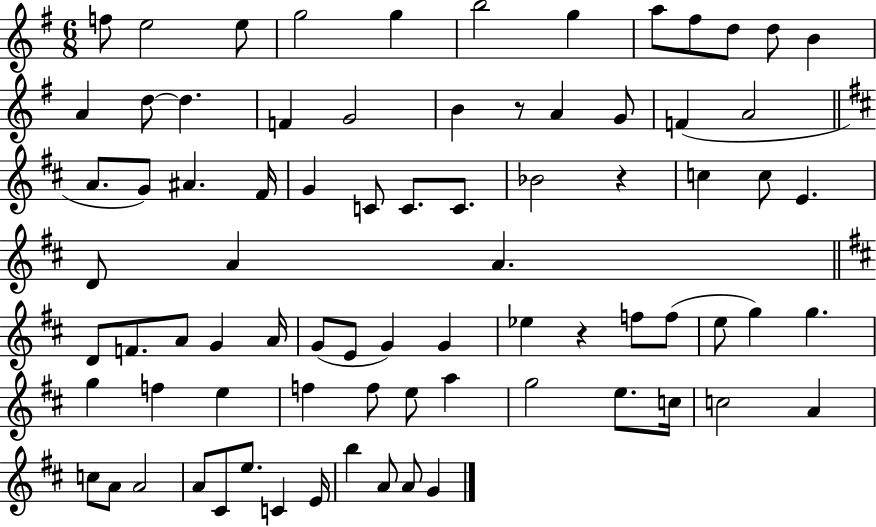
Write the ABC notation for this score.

X:1
T:
M:6/8
L:1/8
K:G
=f e4 e | g4 g2 | b4 g2 | a f d d B2 |
A2 d- d3 | =F2 G4 | B2 z A2 G | (=F2 A4 ||
K:D
A3/2 G) ^A3 F/2 | G2 =C =C3/2 =C3/2 | _B4 z2 | =c2 =c E3 |
D A2 A3 ||
K:Bm
D =F3/2 A G2 A/2 | (G E G2) G2 | _e2 z2 =f (=f | e g2) g3 |
g2 =f2 e2 | =f2 =f e a2 | g4 e3/2 =c/2 | =c4 A2 |
=c A A4 | A C e3/2 =C2 E/2 | b2 A A G2 |]